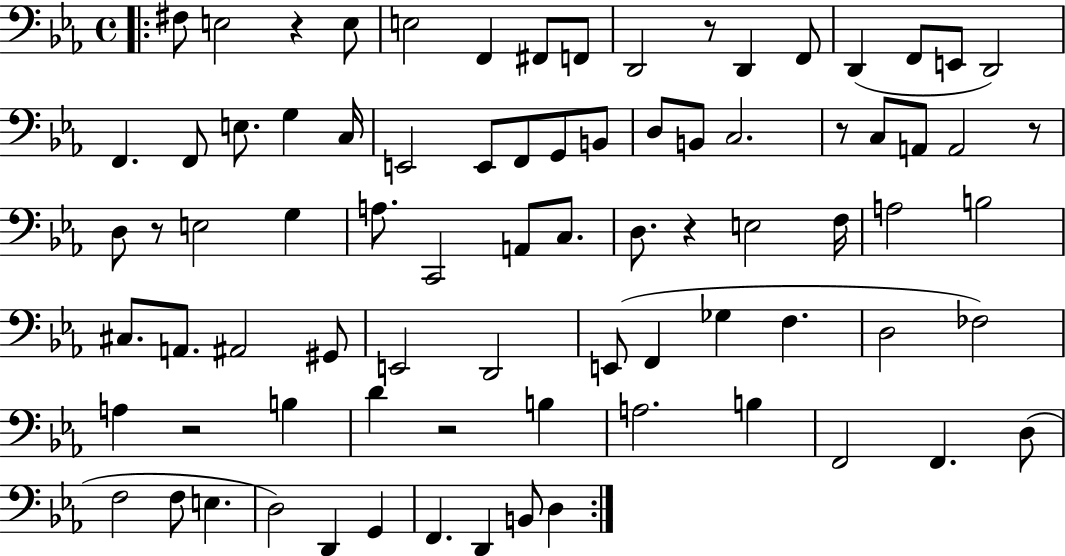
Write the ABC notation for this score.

X:1
T:
M:C
L:1/8
K:Eb clef=bass
|: ^F, =E,4 z2 =E, | =E,4 F,,2 ^F,, =F,, | D,,4 z D,,2 F,, | (D,,2 F,, =E,, D,,4) |
F,,3 F,, =E,3/2 G,2 C,/2 | =E,,4 =E,, F,, G,, =B,, | D, =B,, C,6 | z C, =A,, =A,,4 z |
D, z =E,4 G,2 | =A,3/2 C,,4 =A,, C,3/2 | D,3/2 z2 =E,4 F,/2 | =A,4 =B,4 |
^C,3/2 =A,,3/2 ^A,,4 ^G,, | =E,,4 D,,4 | (=E,, F,,2 _G,2 F,3 | D,4 _F,4) |
=A,2 z4 =B,2 | D2 z4 =B,2 | =A,6 =B,2 | F,,4 F,,3 (D, |
F,4 F, =E,3 | D,4) D,,2 G,,2 | F,,3 D,,2 =B,, D,2 :|